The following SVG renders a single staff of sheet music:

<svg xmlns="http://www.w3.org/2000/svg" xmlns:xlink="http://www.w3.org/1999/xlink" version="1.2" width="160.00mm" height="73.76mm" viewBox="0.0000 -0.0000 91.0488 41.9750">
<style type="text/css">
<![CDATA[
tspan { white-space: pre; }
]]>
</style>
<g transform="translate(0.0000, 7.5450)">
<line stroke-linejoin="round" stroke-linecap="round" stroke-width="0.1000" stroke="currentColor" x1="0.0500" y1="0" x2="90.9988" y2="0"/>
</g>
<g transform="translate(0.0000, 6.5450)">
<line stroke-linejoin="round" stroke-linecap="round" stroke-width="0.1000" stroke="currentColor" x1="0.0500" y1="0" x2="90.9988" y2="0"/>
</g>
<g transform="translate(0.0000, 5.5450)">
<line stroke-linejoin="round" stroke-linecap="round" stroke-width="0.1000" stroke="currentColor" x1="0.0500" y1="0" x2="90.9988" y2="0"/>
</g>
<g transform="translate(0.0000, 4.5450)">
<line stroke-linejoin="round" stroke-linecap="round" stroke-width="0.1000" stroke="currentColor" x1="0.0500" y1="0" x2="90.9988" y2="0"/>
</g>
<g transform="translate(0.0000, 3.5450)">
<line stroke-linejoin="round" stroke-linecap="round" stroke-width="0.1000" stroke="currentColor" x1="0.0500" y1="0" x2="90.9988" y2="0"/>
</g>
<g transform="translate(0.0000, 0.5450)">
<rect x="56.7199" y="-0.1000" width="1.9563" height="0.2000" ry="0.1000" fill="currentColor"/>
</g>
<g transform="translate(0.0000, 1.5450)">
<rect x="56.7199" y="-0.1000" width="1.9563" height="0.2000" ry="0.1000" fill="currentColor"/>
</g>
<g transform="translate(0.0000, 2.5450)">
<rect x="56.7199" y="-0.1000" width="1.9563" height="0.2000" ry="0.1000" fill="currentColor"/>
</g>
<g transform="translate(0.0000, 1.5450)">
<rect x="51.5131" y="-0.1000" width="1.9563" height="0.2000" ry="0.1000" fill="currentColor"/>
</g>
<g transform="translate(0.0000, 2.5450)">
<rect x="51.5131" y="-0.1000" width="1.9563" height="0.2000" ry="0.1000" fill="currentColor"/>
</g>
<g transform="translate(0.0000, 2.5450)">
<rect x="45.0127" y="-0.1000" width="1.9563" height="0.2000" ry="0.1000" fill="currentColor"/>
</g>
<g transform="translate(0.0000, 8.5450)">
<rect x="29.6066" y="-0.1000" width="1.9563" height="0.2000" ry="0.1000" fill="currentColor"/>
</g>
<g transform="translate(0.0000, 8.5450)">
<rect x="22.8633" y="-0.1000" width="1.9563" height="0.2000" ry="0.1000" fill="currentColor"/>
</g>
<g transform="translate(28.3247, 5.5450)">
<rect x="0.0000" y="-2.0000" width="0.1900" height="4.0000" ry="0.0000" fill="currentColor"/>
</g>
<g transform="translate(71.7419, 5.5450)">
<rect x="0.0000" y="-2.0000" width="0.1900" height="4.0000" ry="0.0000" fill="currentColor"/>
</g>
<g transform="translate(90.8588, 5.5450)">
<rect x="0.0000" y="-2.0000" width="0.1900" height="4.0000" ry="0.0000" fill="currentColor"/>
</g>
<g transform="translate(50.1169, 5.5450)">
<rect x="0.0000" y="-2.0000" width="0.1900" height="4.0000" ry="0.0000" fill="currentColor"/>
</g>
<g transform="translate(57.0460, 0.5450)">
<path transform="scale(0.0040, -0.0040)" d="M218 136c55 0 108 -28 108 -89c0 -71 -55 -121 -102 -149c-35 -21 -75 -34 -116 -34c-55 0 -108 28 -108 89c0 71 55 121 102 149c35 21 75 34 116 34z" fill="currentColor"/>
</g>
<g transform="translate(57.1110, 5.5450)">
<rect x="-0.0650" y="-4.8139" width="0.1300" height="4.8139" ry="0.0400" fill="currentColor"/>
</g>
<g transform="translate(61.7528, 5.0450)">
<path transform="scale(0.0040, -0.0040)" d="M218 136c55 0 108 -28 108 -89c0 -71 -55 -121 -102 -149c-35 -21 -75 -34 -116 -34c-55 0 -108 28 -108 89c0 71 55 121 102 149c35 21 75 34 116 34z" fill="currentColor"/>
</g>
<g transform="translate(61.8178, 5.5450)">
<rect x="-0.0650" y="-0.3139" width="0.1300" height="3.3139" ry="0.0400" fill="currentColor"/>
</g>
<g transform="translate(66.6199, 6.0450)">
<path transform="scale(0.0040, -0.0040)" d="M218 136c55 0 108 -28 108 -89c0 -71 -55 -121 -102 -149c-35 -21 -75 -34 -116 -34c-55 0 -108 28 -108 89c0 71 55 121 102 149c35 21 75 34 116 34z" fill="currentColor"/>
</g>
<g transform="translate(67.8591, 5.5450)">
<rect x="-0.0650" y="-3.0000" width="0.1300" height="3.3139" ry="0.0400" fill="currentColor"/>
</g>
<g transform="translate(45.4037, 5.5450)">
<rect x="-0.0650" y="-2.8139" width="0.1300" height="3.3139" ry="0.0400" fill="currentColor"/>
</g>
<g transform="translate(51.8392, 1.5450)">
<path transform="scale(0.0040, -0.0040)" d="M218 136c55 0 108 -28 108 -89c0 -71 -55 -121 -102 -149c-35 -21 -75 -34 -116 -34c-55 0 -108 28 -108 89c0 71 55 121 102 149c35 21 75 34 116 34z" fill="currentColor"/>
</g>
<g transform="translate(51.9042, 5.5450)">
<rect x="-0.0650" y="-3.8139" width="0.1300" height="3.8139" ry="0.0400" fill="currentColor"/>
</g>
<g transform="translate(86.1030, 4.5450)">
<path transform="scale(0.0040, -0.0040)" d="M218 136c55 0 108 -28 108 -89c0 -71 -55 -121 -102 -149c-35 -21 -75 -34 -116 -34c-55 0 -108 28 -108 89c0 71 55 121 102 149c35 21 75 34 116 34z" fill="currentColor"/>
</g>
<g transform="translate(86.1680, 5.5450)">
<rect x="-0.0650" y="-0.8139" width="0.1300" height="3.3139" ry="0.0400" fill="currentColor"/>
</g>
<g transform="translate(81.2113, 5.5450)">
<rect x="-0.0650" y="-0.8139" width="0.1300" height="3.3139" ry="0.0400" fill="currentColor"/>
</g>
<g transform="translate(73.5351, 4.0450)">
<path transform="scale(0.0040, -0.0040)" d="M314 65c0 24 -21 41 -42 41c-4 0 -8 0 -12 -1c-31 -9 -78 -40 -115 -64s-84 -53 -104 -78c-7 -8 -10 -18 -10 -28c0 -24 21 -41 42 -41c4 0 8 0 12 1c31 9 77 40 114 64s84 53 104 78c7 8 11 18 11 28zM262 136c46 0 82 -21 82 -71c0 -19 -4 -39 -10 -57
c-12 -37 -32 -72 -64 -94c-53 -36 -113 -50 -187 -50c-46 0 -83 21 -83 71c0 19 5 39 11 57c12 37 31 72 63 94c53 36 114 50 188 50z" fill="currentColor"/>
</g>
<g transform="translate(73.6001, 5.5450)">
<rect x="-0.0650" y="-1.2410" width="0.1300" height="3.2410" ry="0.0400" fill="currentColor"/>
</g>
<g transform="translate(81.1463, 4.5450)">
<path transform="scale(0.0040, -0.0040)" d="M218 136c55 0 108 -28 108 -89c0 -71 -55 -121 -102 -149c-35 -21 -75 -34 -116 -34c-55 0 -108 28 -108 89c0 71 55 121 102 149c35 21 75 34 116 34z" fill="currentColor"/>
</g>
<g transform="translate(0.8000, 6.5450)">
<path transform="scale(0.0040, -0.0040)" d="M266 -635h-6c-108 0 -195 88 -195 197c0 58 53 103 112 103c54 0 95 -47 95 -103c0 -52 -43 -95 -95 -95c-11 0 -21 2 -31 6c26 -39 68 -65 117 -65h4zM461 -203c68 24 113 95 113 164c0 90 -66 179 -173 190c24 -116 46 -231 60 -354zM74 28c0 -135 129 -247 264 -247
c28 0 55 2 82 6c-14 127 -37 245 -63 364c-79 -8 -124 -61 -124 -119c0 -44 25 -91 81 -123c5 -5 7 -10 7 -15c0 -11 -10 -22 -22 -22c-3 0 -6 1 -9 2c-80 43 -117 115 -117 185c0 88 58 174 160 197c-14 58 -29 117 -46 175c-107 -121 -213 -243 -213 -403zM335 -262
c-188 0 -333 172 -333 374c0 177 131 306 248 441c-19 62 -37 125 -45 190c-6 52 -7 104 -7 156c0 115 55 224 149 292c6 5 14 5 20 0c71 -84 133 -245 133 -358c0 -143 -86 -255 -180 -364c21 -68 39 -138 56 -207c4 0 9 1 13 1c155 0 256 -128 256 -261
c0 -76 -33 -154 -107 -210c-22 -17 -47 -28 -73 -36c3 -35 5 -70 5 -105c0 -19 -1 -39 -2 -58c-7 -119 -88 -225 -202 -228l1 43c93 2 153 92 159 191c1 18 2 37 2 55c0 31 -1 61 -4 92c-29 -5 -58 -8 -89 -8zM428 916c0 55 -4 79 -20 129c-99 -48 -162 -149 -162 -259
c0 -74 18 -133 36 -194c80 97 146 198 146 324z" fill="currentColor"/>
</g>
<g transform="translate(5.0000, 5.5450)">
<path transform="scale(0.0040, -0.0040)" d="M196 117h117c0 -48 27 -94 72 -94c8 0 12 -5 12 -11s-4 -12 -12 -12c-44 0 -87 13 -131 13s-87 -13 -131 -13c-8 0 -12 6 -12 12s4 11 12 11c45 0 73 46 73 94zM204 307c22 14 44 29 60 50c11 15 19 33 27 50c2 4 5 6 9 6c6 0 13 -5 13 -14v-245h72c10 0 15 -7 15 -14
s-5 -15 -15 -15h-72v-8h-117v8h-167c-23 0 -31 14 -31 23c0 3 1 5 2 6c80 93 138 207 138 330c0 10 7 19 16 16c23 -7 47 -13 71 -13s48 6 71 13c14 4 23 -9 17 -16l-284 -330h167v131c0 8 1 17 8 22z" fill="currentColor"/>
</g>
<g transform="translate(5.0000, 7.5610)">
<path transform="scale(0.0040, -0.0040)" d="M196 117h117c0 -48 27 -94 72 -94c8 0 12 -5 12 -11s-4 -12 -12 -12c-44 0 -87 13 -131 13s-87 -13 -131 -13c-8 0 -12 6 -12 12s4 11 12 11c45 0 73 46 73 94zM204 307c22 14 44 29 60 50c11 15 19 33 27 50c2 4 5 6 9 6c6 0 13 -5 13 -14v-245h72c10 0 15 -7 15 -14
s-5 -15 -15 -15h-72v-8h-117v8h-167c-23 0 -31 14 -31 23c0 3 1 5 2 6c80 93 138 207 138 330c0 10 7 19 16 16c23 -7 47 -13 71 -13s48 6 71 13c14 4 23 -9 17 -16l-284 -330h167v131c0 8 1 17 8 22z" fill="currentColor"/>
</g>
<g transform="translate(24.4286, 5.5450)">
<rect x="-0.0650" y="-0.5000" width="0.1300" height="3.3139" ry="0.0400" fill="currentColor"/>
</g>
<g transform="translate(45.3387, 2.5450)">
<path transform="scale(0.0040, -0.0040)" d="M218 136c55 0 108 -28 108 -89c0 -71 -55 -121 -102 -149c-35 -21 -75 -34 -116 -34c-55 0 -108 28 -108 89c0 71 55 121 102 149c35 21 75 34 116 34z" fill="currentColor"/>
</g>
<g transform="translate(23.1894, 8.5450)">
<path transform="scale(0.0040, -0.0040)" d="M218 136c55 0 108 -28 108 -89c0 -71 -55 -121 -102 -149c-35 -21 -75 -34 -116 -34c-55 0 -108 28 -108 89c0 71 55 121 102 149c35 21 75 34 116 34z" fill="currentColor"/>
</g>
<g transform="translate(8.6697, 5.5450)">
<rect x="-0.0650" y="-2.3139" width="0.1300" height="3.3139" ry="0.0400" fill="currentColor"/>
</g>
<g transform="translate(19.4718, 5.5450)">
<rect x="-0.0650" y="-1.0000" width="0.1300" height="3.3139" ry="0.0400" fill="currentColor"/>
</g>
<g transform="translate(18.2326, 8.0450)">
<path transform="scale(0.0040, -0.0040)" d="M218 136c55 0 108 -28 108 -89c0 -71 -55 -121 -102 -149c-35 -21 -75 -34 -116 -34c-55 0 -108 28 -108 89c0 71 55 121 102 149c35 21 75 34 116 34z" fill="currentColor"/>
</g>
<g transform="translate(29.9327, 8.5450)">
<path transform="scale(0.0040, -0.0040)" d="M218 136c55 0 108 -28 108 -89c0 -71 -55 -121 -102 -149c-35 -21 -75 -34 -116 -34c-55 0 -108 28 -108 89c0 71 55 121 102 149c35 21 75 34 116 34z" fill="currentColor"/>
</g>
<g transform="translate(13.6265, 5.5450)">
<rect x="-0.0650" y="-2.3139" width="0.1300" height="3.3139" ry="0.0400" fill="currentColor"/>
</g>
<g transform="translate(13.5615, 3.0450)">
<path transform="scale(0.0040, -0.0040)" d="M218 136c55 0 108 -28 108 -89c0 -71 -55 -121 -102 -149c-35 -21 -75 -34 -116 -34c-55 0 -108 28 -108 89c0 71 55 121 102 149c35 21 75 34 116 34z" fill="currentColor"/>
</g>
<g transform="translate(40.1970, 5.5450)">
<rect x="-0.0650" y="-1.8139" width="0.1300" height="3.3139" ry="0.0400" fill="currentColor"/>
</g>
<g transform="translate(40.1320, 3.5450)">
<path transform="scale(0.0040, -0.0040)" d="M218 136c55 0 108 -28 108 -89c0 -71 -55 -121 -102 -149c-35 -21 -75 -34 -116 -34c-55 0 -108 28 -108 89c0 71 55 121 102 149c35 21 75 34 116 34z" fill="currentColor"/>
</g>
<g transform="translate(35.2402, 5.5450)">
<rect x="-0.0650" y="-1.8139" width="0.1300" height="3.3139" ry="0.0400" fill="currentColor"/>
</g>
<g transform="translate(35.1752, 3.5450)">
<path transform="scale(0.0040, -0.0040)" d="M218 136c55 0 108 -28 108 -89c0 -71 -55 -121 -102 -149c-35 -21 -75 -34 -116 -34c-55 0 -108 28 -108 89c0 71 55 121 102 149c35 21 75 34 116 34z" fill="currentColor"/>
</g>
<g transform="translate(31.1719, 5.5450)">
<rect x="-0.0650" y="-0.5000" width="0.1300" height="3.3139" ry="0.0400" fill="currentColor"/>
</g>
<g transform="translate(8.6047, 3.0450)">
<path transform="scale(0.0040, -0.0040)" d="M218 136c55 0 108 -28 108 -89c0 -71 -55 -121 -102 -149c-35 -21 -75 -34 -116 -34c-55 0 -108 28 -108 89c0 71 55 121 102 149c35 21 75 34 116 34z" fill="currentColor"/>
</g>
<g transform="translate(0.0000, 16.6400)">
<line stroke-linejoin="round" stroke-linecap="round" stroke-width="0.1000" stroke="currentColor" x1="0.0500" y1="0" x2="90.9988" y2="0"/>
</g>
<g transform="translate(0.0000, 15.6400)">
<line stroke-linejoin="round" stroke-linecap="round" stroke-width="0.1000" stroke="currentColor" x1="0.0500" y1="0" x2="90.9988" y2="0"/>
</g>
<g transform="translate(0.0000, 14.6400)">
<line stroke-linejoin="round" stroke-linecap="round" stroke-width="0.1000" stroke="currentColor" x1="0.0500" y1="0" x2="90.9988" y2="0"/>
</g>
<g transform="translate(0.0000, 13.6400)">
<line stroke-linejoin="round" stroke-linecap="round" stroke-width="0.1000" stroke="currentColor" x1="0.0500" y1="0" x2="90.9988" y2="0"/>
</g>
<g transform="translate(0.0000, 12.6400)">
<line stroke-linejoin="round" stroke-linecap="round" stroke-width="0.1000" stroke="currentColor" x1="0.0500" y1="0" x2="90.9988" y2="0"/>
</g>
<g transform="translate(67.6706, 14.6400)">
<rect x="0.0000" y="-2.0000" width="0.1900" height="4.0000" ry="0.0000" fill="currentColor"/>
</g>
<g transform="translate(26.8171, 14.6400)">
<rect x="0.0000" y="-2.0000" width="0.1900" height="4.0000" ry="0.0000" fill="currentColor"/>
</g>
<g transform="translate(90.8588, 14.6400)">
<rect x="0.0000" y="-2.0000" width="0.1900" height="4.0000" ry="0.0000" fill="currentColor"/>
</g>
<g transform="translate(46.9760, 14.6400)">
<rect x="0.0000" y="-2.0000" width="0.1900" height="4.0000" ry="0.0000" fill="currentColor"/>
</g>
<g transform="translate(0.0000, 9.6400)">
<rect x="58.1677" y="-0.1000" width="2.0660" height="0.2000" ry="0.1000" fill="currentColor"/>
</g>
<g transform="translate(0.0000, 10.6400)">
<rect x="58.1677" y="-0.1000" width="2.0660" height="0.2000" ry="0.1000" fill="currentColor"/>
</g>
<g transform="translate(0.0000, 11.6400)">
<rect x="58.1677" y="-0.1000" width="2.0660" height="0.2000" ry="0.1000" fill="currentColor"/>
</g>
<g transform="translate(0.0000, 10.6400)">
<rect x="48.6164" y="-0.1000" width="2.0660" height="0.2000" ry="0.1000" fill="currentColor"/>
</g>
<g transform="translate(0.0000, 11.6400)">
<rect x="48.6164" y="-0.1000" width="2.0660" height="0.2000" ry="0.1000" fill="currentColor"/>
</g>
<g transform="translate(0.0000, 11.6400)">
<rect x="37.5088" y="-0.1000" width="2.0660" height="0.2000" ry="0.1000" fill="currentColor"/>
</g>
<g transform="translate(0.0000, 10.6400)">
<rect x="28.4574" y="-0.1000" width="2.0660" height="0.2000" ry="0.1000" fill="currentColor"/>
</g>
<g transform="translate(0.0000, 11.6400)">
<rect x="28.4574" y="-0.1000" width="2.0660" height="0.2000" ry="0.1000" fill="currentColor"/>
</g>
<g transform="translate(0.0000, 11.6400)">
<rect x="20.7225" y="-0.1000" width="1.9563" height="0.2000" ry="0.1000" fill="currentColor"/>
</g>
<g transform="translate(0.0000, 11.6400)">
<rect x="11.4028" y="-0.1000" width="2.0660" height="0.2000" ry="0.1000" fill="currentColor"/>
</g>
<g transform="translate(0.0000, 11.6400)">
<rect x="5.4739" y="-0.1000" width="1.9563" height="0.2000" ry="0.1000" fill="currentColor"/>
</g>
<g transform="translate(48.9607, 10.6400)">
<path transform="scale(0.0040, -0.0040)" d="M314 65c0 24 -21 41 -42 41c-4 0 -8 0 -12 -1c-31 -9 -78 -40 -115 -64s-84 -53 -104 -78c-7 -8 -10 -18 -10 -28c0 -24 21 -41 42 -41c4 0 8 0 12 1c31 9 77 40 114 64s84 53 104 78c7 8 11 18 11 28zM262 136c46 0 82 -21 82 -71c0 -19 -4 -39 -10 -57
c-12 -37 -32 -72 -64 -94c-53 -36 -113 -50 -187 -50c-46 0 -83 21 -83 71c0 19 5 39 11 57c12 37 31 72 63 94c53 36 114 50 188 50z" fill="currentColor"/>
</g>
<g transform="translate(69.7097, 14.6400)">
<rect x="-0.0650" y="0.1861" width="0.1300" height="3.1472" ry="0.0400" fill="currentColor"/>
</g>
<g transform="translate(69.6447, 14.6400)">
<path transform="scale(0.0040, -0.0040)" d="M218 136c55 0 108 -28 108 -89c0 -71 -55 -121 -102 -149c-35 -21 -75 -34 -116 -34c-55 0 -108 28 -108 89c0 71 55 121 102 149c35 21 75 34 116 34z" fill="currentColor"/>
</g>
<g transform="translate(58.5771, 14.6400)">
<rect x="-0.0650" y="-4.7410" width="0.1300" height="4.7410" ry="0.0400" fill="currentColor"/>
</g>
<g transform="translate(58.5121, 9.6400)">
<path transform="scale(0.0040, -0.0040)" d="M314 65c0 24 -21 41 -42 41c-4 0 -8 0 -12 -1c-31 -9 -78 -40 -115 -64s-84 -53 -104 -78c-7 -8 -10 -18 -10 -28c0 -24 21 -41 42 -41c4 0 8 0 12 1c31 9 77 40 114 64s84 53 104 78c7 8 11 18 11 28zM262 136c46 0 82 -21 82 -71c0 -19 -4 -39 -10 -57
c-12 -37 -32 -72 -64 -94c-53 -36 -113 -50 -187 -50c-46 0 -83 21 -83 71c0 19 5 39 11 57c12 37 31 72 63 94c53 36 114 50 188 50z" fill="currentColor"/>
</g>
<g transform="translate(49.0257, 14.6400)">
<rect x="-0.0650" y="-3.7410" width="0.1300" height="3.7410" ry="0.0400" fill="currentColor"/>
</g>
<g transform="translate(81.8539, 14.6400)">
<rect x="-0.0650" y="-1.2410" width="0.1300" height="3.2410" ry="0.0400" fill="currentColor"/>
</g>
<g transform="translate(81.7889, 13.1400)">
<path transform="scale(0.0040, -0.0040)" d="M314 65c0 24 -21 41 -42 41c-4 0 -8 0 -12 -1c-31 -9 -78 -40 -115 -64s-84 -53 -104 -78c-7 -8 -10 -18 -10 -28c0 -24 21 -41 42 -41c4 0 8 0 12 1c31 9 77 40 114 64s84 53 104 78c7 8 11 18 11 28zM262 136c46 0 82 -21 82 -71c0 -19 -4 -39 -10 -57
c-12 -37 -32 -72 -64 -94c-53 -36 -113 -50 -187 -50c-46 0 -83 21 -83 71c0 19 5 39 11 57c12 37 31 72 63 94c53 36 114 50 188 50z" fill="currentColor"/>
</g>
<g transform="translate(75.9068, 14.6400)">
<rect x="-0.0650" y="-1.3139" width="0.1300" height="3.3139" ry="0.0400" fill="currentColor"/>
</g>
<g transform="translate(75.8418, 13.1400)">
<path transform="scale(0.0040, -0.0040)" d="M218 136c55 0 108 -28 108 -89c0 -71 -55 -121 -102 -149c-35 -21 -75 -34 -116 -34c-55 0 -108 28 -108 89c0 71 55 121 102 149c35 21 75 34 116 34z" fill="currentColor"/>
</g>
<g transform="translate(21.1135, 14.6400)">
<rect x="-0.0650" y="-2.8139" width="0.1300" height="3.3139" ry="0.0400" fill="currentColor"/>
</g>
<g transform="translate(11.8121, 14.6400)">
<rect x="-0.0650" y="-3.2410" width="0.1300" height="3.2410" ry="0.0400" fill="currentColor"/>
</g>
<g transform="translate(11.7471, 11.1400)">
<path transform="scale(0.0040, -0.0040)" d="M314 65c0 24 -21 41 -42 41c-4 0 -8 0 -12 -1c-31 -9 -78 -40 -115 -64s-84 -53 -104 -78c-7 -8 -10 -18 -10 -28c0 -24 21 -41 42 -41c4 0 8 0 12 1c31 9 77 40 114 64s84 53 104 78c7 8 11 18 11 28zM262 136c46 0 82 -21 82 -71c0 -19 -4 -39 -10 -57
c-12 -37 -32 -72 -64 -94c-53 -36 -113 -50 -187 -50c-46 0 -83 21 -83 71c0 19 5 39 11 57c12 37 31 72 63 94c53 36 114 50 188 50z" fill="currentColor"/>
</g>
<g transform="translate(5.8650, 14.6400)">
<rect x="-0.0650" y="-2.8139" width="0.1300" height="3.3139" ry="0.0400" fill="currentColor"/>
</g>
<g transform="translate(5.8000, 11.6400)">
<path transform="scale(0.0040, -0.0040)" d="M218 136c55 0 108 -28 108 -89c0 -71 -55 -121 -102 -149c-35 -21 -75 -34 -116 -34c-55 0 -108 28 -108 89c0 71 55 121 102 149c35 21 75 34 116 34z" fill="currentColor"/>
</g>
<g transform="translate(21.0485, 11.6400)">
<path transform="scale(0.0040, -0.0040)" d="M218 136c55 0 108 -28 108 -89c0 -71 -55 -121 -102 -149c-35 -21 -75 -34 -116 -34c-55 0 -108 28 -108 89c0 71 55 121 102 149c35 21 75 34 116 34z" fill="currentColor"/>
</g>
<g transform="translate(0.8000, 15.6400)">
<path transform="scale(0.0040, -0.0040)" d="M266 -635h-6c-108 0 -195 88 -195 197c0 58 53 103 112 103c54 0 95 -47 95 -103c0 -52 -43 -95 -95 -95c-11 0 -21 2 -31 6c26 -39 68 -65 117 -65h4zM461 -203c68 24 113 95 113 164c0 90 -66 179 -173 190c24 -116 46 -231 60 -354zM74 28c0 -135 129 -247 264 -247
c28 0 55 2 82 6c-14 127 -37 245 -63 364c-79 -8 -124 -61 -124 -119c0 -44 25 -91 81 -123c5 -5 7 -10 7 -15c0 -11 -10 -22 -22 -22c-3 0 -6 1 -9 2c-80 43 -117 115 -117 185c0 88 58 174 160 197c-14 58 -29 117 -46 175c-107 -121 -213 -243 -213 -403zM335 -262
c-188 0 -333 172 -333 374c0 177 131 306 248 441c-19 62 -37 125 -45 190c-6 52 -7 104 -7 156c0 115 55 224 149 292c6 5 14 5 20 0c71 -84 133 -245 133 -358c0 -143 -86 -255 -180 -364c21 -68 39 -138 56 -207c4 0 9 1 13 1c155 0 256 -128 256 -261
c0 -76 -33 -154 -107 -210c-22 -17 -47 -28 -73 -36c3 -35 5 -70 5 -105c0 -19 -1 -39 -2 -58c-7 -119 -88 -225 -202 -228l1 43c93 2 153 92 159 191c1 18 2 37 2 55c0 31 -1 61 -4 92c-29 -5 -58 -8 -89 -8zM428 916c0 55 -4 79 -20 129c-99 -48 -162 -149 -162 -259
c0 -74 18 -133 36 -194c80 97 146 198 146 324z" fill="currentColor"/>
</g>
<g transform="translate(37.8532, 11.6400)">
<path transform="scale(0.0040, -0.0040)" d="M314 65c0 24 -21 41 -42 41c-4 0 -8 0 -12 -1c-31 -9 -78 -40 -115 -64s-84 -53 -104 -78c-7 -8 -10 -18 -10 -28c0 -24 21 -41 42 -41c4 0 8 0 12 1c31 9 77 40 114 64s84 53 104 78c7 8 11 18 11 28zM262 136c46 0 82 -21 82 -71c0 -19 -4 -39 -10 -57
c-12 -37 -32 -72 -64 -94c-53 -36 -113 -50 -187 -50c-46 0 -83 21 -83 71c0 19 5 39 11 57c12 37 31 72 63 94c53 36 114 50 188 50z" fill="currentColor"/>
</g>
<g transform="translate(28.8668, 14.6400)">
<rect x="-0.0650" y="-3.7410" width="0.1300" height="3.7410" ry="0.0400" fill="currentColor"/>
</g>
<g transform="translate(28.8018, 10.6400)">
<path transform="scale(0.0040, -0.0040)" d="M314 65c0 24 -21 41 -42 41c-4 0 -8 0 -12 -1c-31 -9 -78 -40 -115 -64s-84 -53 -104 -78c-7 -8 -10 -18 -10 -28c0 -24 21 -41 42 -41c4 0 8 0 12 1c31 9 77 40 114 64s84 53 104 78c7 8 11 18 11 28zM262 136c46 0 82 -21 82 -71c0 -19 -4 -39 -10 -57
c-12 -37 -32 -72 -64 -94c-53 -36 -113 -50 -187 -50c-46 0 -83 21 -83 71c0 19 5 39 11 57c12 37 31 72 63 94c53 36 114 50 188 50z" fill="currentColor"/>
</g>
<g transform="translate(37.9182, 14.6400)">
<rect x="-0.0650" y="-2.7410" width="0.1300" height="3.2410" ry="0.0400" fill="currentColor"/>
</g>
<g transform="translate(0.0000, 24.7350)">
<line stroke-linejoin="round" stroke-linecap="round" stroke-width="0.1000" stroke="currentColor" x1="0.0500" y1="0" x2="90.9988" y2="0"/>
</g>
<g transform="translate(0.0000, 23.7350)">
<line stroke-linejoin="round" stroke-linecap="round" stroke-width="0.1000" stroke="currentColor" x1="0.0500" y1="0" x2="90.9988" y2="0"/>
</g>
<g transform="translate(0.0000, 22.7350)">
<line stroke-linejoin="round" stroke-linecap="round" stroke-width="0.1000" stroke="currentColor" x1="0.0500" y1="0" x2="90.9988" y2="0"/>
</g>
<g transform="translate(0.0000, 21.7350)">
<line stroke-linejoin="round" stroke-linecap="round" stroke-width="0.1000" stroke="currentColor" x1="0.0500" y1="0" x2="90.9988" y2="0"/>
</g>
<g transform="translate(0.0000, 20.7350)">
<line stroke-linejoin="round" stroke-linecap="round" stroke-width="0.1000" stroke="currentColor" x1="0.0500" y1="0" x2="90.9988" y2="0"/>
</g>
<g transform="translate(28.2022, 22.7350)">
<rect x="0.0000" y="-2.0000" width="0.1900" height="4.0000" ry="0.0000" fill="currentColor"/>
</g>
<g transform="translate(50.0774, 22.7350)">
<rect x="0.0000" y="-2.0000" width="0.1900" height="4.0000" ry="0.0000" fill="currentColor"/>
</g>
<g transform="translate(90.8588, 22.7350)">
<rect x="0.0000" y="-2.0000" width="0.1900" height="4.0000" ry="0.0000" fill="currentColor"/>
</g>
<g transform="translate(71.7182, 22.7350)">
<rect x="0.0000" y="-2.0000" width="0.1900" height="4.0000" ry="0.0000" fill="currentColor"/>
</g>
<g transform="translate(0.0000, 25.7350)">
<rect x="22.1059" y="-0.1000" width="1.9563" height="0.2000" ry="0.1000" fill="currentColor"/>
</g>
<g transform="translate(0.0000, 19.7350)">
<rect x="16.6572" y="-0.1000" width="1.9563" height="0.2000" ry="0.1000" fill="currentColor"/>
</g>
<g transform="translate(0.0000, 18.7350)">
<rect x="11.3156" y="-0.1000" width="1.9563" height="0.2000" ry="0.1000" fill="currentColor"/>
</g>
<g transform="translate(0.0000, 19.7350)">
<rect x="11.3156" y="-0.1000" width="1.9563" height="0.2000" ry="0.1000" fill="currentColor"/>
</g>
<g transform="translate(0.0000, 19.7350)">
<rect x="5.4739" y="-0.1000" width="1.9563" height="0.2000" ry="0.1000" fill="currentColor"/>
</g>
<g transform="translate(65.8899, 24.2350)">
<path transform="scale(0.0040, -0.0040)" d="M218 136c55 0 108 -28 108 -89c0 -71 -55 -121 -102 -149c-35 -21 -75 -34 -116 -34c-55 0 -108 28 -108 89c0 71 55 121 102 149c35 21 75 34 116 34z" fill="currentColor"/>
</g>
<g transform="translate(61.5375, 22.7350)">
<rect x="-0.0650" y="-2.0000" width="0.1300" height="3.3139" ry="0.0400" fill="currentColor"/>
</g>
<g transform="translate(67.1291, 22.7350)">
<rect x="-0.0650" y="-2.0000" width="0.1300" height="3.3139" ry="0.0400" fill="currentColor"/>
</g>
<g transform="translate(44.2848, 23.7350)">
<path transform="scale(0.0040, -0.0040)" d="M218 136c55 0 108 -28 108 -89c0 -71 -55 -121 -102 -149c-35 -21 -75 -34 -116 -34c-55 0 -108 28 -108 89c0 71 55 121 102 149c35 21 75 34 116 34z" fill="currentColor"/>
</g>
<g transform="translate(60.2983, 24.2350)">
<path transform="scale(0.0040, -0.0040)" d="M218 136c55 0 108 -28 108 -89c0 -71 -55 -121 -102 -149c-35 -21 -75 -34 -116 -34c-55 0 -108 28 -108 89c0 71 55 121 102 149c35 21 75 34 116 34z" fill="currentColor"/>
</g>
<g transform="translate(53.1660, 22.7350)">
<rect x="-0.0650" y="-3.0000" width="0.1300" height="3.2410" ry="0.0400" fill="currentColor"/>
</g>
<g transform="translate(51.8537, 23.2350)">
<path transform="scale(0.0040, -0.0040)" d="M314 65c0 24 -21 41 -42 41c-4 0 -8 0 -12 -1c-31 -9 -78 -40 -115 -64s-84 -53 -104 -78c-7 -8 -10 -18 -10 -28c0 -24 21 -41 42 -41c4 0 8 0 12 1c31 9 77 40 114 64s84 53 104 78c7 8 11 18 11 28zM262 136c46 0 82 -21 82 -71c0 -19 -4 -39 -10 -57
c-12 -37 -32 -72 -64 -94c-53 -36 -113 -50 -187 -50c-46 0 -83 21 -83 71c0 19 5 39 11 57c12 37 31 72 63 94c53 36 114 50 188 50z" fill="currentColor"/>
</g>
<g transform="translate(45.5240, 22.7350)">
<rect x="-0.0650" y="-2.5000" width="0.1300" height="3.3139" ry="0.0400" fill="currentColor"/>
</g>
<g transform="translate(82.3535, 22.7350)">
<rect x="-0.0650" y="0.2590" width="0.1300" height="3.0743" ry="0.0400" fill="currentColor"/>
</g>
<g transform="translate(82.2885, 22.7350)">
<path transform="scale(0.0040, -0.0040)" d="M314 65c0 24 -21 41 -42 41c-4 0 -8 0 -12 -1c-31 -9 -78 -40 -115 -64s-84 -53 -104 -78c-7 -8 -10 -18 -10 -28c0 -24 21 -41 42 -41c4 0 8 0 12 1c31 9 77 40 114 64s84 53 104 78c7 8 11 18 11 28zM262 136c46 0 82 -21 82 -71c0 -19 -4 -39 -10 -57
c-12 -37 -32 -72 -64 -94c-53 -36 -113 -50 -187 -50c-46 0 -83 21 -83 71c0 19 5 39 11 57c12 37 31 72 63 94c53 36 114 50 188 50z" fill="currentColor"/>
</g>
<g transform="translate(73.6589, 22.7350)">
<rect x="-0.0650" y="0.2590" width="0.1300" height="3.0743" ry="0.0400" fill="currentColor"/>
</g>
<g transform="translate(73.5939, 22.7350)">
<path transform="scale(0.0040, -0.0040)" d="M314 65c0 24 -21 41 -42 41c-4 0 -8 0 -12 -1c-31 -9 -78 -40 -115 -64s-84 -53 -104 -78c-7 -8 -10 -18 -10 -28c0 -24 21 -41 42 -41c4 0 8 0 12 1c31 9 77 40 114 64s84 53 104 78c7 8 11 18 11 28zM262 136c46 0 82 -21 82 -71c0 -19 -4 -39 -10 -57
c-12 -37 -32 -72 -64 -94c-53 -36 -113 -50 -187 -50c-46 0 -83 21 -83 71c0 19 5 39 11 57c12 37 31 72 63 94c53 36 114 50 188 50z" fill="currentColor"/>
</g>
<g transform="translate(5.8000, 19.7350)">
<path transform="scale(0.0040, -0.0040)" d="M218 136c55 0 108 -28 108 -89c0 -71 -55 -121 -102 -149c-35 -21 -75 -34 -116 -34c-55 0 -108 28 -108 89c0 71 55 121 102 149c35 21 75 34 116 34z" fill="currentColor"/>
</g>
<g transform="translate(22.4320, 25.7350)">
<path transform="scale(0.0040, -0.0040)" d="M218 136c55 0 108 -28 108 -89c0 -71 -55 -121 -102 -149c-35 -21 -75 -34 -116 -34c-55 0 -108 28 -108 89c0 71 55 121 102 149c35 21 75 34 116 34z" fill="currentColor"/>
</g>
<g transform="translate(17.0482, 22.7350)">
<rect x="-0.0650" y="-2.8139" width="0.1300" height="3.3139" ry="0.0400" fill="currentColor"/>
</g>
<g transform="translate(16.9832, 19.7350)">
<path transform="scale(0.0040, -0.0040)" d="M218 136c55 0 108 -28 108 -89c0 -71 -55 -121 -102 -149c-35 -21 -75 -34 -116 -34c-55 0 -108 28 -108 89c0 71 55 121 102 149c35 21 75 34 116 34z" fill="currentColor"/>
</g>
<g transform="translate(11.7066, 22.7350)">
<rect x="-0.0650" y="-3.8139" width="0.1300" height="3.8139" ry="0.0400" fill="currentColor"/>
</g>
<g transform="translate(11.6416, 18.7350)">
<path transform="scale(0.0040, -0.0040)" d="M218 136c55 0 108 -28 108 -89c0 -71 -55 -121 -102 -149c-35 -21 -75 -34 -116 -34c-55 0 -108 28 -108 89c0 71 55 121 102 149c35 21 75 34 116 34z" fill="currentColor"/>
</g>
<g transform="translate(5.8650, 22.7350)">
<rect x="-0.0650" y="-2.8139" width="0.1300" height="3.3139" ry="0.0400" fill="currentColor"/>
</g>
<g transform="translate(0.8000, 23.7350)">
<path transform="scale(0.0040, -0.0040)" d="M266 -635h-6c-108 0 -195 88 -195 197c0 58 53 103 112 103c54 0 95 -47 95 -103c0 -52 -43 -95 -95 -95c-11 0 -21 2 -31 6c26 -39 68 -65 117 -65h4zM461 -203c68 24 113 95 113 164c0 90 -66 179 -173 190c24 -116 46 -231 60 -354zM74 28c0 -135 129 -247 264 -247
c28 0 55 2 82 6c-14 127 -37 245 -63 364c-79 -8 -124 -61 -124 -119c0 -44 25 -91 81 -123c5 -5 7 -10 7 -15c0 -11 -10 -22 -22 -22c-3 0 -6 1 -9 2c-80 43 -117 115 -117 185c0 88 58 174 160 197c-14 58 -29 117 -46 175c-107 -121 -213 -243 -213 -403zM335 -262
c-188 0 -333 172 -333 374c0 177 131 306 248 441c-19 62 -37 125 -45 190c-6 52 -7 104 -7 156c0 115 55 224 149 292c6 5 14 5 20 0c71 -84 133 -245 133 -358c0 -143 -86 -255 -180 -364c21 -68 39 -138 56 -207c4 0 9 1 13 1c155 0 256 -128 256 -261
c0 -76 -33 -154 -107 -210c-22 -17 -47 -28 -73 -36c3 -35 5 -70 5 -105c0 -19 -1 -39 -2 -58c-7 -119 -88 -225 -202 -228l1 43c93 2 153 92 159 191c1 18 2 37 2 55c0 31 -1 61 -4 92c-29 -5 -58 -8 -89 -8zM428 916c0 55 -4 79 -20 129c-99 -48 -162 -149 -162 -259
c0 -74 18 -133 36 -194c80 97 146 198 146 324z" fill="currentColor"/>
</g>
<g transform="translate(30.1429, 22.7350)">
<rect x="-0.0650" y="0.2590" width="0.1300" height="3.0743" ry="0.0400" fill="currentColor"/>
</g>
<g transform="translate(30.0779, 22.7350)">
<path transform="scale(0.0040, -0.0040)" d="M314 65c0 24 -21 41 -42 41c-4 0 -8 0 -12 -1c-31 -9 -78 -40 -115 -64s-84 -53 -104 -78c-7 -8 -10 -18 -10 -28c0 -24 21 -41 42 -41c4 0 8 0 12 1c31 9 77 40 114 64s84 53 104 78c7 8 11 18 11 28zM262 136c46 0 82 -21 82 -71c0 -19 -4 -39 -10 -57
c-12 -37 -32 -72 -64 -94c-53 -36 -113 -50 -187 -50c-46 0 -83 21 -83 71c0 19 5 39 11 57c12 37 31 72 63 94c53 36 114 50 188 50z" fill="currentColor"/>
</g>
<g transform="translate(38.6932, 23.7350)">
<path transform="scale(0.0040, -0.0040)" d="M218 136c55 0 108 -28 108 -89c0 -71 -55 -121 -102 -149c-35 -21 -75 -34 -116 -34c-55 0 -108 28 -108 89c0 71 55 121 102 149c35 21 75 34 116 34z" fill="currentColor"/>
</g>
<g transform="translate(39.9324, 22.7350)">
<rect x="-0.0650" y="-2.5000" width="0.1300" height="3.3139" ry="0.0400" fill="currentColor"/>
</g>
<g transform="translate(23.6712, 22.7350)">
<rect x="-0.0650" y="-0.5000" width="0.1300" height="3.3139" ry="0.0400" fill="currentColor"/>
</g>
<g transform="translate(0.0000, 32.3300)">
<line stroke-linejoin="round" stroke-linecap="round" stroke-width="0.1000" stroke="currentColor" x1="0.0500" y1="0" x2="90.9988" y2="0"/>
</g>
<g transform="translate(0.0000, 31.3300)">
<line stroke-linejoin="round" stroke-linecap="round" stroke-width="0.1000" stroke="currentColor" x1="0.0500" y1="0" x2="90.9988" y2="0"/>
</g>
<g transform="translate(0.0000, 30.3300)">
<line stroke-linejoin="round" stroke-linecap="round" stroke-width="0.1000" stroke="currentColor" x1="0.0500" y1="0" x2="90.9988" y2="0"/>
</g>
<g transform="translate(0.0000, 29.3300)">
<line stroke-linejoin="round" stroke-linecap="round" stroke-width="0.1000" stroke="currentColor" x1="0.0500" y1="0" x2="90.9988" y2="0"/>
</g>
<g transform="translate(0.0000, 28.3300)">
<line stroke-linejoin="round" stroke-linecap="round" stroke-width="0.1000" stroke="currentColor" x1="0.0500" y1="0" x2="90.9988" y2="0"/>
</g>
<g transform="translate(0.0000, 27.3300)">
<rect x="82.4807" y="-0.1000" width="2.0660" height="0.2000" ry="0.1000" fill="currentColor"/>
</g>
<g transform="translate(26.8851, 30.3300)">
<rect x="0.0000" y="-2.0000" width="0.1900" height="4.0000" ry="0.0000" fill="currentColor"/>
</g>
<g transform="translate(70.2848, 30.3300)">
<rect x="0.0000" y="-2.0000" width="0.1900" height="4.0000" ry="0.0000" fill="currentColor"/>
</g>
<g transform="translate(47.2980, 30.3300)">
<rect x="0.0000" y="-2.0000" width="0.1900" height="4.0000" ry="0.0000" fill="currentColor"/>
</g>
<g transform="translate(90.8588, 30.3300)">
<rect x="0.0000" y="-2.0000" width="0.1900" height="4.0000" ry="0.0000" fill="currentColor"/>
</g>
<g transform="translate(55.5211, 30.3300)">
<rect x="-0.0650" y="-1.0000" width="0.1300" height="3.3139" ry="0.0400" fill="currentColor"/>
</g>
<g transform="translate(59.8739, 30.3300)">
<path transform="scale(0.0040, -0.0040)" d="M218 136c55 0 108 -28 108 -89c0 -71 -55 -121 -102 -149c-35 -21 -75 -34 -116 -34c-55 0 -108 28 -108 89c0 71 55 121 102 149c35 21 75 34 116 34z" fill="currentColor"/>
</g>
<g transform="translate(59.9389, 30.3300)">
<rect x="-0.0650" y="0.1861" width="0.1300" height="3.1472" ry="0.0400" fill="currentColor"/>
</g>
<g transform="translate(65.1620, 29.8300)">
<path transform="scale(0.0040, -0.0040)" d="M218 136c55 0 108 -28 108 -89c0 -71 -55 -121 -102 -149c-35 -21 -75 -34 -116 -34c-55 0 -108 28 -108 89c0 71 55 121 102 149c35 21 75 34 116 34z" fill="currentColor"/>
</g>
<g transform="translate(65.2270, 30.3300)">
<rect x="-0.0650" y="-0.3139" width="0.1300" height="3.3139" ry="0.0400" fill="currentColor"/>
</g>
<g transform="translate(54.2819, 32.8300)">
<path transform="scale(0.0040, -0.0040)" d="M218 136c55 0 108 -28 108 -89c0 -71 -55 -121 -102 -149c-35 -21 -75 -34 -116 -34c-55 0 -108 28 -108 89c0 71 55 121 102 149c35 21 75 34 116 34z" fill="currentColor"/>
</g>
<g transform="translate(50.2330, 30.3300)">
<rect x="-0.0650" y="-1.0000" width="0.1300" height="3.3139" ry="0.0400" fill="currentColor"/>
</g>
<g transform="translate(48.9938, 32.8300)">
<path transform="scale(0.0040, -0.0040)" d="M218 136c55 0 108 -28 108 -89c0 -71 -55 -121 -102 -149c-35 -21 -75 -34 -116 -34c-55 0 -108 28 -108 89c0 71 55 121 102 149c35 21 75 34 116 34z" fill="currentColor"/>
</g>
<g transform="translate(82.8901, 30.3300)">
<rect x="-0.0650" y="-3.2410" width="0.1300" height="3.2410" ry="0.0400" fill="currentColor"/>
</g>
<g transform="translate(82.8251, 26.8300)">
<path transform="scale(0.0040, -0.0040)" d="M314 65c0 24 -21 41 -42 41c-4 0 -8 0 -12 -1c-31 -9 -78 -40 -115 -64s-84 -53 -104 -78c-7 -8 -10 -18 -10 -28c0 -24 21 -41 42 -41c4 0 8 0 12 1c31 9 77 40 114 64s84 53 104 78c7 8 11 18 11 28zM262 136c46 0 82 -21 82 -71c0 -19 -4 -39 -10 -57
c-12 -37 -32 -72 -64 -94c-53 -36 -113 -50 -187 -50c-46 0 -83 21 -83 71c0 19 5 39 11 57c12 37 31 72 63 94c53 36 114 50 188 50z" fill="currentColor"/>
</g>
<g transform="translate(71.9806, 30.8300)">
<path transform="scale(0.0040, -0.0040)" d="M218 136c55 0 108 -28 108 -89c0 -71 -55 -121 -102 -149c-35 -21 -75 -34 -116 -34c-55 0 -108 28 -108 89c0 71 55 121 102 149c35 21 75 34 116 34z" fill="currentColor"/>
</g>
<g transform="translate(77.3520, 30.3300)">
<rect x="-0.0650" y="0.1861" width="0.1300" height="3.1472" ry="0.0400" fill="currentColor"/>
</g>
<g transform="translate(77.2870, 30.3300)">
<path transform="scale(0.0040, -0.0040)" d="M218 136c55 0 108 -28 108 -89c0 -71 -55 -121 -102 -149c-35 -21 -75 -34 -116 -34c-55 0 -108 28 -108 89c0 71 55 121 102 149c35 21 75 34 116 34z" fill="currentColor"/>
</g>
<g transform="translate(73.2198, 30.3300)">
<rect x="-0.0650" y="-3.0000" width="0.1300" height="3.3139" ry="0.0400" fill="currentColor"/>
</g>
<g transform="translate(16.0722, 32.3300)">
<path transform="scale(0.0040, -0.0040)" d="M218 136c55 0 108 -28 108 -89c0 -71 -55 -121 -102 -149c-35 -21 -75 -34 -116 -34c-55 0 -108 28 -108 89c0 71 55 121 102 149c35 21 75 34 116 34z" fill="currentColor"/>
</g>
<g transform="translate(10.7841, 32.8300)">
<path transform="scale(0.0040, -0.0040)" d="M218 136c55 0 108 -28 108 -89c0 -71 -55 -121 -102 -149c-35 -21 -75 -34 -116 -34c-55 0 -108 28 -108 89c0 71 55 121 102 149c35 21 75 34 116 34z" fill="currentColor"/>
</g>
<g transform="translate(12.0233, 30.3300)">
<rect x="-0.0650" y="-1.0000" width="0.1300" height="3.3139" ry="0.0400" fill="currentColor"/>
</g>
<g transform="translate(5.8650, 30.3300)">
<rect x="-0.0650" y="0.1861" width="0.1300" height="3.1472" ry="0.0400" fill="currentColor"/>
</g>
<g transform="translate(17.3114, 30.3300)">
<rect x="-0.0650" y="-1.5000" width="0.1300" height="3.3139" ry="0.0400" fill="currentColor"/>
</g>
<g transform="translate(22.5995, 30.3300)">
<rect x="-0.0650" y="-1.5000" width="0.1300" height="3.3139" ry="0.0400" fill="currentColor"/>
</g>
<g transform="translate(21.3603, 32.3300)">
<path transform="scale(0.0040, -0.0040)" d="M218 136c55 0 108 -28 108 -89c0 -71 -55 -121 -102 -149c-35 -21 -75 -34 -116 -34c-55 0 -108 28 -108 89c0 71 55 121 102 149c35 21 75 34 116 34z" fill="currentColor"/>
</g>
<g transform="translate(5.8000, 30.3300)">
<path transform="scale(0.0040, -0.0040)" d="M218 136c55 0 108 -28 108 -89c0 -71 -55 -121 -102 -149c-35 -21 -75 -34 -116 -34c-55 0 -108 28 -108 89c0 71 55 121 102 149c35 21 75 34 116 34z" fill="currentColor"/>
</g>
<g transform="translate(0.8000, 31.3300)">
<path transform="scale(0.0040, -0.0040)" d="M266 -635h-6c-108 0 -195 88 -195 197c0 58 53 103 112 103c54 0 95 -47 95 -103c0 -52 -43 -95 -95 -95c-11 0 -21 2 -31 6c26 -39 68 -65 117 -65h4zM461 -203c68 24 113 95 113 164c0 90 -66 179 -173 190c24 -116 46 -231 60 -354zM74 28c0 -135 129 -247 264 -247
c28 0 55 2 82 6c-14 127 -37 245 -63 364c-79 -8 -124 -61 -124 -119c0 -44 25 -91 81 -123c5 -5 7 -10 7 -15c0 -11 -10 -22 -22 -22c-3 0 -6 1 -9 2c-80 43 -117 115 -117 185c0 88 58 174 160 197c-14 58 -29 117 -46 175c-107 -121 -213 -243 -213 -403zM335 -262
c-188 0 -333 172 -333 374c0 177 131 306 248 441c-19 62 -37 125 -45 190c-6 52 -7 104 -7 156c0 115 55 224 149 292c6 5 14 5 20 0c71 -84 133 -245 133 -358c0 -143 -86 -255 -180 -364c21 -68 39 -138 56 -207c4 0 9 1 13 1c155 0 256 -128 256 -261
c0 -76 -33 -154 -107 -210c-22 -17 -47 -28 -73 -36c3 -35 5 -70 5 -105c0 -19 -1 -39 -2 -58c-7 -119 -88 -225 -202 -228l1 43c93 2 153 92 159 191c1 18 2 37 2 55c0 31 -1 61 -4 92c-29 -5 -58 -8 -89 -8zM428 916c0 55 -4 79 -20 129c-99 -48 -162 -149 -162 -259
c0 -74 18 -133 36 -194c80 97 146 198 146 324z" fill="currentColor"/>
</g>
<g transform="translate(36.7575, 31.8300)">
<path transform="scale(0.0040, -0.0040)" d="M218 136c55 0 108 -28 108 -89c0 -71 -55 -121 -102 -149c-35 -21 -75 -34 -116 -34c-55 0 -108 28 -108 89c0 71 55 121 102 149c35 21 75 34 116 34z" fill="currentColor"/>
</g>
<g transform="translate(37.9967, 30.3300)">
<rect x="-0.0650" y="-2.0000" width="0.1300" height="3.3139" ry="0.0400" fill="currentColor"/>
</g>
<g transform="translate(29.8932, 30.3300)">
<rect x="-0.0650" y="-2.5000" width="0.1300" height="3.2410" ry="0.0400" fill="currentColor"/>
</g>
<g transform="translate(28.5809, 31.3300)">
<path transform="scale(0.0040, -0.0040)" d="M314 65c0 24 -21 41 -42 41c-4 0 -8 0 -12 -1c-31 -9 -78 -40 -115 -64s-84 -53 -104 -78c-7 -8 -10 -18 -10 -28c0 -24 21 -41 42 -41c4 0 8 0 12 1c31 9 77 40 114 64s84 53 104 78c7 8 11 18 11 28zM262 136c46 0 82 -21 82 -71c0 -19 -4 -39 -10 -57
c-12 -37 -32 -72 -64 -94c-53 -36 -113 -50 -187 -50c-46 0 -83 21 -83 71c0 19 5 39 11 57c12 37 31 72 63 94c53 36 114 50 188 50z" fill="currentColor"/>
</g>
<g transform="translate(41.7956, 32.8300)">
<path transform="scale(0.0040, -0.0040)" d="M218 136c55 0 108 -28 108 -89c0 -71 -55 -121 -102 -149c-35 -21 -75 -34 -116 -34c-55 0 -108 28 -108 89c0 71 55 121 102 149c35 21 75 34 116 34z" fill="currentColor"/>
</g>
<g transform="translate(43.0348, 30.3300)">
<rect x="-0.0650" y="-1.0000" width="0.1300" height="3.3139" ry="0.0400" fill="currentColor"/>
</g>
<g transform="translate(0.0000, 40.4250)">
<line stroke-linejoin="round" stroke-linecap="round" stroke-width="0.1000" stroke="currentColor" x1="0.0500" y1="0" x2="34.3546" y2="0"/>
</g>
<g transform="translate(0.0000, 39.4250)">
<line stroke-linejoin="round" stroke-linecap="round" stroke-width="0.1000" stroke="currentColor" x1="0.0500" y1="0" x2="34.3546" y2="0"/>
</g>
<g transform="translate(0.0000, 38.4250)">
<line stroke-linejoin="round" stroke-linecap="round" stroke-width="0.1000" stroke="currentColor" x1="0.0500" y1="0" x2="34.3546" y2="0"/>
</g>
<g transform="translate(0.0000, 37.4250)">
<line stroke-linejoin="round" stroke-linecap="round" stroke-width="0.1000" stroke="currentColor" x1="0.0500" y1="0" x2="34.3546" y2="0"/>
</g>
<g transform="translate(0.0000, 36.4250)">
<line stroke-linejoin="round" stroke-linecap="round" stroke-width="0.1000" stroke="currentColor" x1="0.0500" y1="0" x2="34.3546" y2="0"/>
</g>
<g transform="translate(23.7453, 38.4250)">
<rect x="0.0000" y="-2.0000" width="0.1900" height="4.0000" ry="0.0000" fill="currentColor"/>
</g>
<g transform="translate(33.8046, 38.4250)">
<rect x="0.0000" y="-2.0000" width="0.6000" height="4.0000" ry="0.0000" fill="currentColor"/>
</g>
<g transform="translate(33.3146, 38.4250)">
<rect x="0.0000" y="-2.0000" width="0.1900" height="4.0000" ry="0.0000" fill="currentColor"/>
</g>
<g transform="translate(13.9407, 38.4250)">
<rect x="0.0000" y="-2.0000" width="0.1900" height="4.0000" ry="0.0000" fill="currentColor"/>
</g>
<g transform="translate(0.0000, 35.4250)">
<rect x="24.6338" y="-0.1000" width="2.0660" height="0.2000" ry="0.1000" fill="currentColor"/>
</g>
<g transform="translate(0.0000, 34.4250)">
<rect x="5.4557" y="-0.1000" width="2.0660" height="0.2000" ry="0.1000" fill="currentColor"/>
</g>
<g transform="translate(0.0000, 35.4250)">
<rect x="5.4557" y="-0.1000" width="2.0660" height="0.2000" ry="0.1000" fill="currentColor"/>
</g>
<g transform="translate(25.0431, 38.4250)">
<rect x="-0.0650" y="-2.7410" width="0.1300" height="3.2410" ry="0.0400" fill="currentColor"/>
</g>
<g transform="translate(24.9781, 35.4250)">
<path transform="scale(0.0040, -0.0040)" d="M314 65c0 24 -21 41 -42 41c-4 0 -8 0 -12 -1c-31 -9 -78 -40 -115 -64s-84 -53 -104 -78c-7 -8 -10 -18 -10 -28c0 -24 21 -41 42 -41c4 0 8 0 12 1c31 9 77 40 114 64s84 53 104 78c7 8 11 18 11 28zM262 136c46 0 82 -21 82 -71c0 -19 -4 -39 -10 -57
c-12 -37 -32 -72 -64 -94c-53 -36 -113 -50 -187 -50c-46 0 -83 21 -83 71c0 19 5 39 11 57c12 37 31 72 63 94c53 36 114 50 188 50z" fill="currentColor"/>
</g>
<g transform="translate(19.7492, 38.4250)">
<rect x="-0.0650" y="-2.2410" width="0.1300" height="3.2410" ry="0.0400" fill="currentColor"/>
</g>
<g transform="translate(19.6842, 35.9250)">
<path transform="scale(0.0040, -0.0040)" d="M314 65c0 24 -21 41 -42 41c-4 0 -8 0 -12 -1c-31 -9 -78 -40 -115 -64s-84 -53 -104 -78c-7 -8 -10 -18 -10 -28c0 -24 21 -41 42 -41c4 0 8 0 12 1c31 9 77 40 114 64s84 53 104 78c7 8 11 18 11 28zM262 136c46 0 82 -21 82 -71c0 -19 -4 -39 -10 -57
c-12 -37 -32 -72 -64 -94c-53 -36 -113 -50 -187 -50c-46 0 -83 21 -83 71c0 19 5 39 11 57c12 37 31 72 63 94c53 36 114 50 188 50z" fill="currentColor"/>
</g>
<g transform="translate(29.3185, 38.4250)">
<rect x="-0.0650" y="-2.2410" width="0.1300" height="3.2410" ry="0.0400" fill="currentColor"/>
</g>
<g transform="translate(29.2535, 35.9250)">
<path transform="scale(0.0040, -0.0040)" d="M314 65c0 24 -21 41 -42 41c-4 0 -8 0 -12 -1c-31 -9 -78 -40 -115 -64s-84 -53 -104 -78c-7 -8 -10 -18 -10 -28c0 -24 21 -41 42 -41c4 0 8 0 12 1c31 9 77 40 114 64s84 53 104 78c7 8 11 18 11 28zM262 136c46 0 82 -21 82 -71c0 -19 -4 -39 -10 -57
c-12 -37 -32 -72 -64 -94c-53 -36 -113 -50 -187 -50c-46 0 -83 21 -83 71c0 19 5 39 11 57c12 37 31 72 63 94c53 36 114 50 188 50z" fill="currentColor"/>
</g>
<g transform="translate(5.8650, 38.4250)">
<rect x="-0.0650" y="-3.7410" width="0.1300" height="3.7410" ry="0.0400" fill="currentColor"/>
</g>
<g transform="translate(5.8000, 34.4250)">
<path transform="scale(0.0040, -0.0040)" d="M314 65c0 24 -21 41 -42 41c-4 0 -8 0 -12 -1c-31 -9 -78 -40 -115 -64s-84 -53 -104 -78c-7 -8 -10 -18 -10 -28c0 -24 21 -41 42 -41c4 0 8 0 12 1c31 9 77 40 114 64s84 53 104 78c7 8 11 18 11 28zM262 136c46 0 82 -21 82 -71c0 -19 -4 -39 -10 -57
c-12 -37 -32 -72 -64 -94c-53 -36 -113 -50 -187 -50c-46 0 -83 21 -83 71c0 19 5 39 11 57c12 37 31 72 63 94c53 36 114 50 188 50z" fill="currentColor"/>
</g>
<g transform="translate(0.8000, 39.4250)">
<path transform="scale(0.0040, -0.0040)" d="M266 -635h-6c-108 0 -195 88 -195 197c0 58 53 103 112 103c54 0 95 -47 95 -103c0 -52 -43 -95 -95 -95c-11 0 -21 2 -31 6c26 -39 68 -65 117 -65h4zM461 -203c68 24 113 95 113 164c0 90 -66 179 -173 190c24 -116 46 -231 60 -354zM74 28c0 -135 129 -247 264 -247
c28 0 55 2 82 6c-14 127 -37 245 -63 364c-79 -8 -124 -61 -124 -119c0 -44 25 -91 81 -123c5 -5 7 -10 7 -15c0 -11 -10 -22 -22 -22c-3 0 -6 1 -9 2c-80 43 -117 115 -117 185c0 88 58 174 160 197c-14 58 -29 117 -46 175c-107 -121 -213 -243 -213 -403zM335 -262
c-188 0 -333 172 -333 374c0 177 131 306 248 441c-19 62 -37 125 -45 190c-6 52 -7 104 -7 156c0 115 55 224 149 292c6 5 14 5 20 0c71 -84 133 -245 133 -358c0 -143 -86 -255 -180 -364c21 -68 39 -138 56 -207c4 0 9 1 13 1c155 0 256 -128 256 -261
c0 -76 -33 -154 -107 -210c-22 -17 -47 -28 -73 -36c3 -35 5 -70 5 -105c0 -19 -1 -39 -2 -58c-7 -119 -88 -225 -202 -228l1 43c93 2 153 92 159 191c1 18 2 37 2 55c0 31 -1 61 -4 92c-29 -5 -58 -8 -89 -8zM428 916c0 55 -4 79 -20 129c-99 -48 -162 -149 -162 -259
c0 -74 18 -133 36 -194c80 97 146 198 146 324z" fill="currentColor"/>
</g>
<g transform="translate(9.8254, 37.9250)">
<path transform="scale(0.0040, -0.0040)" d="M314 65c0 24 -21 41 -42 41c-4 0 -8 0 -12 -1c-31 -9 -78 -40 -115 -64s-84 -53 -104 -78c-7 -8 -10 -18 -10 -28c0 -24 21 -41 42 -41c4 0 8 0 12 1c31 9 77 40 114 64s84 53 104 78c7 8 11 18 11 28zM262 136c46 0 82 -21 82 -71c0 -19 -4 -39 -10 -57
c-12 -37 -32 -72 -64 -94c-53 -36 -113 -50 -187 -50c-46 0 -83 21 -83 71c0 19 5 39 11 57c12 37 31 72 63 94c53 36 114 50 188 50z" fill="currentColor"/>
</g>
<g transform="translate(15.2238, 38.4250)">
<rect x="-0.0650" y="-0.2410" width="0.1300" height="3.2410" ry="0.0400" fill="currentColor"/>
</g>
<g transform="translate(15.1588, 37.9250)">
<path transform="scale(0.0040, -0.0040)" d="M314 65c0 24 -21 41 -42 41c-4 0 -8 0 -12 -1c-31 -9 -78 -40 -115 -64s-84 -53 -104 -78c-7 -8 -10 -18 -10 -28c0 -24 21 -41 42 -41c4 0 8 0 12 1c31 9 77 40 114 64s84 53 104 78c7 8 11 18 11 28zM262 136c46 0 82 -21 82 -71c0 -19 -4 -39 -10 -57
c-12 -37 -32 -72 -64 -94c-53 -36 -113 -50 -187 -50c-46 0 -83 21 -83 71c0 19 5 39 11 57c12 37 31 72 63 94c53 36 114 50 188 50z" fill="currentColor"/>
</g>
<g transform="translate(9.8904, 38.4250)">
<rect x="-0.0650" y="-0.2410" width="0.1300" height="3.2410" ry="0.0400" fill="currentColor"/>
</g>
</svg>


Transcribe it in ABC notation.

X:1
T:
M:4/4
L:1/8
K:C
g2 g2 D2 C2 | C2 f2 f2 a2 | c'2 e'2 c2 A2 | e4 d2 d2 |
a2 b4 a2 | c'4 a4 | c'4 e'4 | B2 e2 e4 |
a2 c'2 a2 C2 | B4 G2 G2 | A4 F2 F2 | B4 B4 |
B2 D2 E2 E2 | G4 F2 D2 | D2 D2 B2 c2 | A2 B2 b4 |
c'4 c4 | c4 g4 | a4 g4 |]